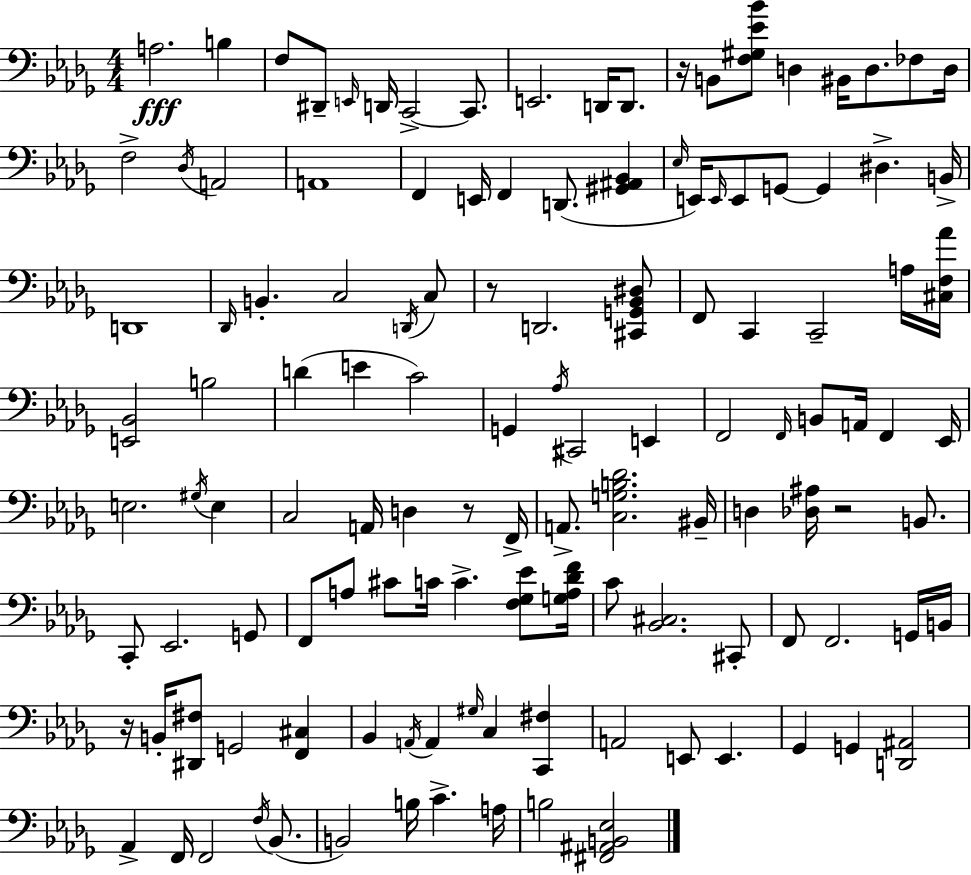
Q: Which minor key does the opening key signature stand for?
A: Bb minor